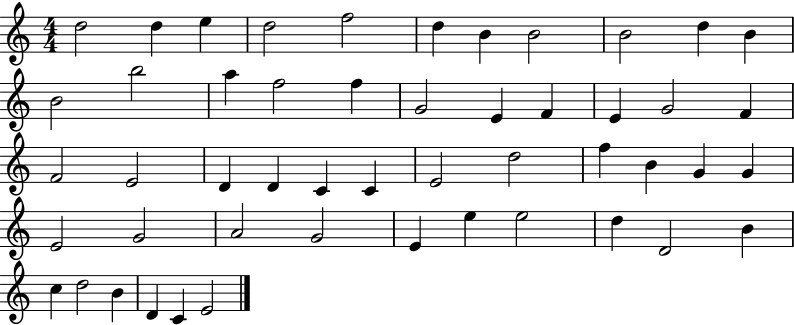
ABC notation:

X:1
T:
M:4/4
L:1/8
K:C
d4 d2 e2 | d4 f4 | d2 B2 B4 | B4 d2 B2 |
B4 b4 | a2 f4 f2 | G4 E2 F2 | E2 G4 F2 |
F4 E4 | D2 D2 C2 C2 | E4 d4 | f2 B2 G2 G2 |
E4 G4 | A4 G4 | E2 e2 e4 | d2 D4 B2 |
c2 d4 B2 | D2 C2 E4 |]